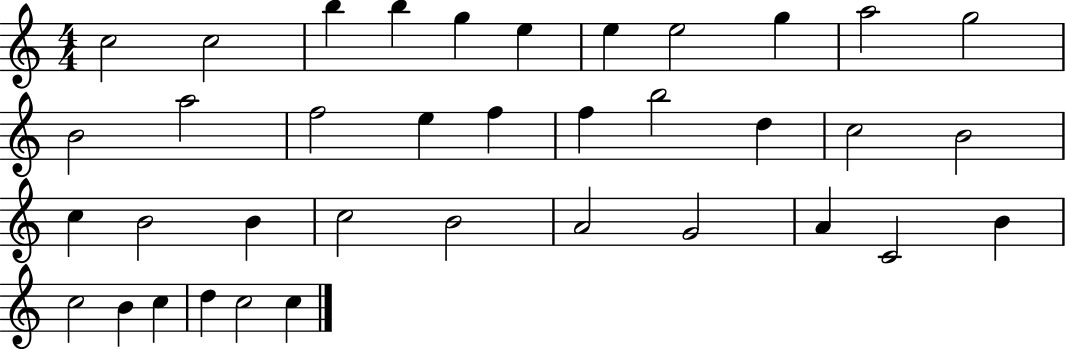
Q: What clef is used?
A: treble